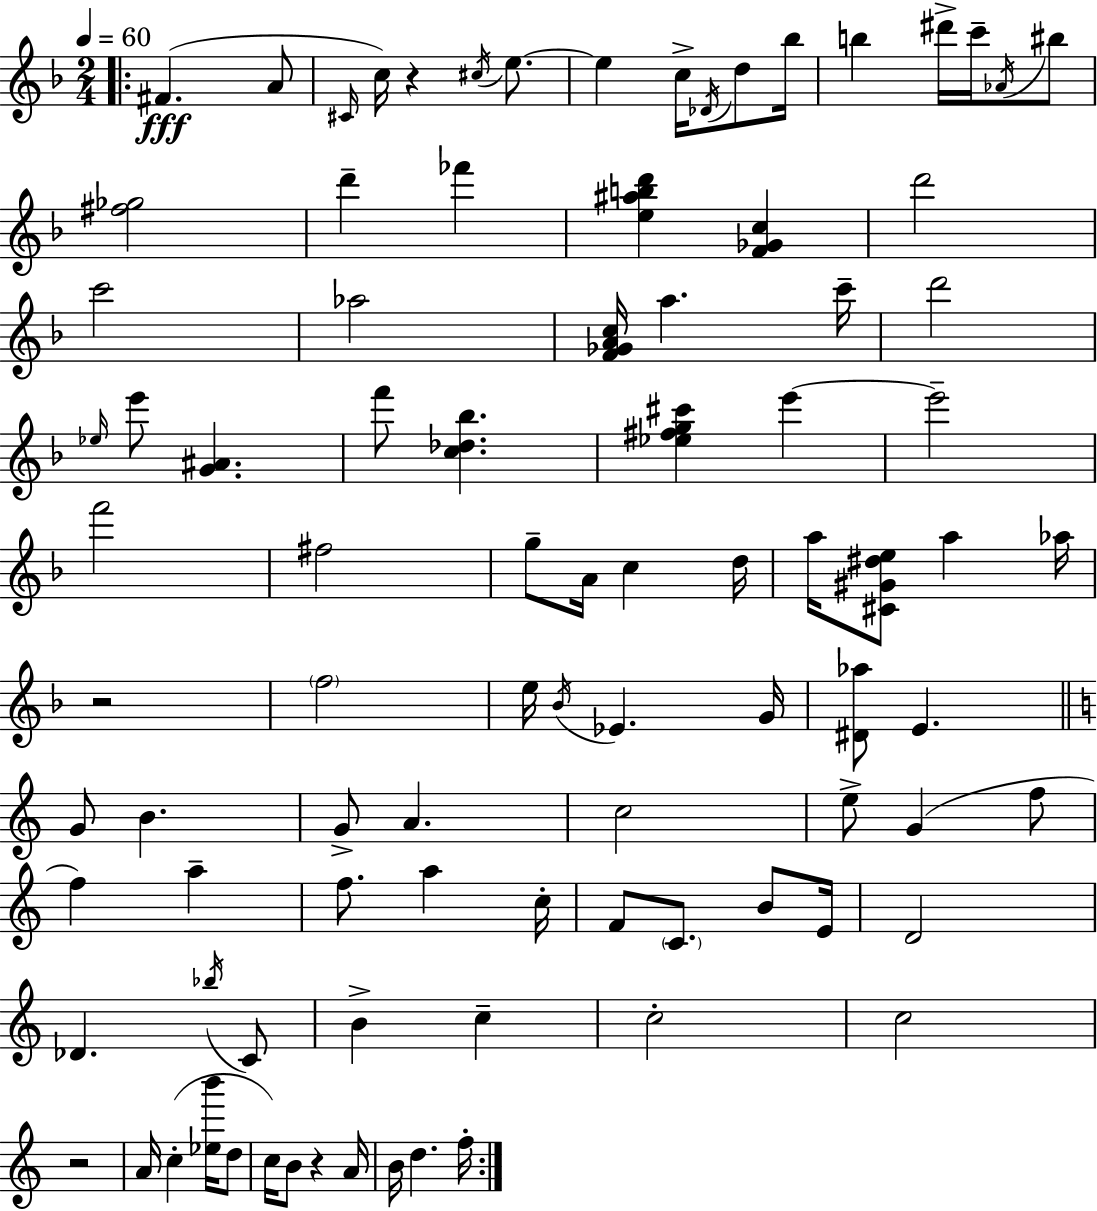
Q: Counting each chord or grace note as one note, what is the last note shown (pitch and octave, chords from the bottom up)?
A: F5